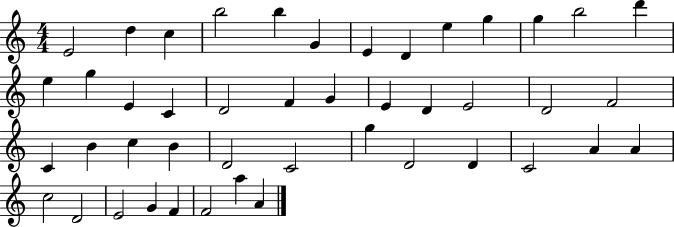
{
  \clef treble
  \numericTimeSignature
  \time 4/4
  \key c \major
  e'2 d''4 c''4 | b''2 b''4 g'4 | e'4 d'4 e''4 g''4 | g''4 b''2 d'''4 | \break e''4 g''4 e'4 c'4 | d'2 f'4 g'4 | e'4 d'4 e'2 | d'2 f'2 | \break c'4 b'4 c''4 b'4 | d'2 c'2 | g''4 d'2 d'4 | c'2 a'4 a'4 | \break c''2 d'2 | e'2 g'4 f'4 | f'2 a''4 a'4 | \bar "|."
}